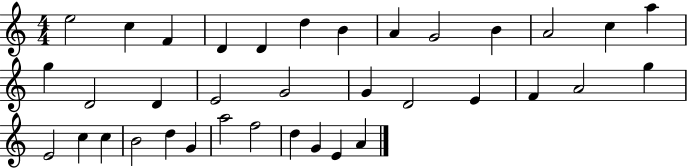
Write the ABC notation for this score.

X:1
T:
M:4/4
L:1/8
K:C
e4 c2 F2 | D2 D2 d2 B2 | A2 G4 B2 | A4 c2 a2 |
g2 D4 D2 | E4 G4 | G2 D4 E2 | F2 A4 g2 |
E4 c2 c2 | B4 d2 G2 | a4 f4 | d2 G2 E2 A2 |]